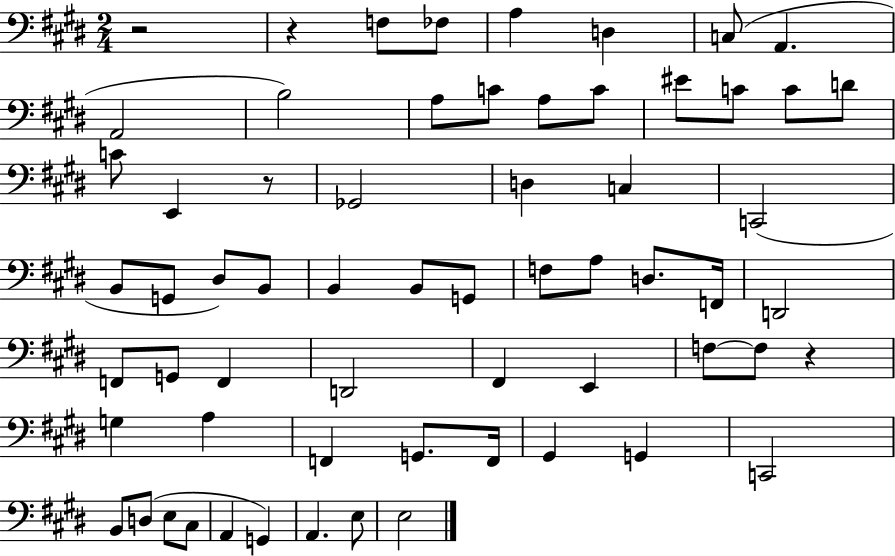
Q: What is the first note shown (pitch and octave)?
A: F3